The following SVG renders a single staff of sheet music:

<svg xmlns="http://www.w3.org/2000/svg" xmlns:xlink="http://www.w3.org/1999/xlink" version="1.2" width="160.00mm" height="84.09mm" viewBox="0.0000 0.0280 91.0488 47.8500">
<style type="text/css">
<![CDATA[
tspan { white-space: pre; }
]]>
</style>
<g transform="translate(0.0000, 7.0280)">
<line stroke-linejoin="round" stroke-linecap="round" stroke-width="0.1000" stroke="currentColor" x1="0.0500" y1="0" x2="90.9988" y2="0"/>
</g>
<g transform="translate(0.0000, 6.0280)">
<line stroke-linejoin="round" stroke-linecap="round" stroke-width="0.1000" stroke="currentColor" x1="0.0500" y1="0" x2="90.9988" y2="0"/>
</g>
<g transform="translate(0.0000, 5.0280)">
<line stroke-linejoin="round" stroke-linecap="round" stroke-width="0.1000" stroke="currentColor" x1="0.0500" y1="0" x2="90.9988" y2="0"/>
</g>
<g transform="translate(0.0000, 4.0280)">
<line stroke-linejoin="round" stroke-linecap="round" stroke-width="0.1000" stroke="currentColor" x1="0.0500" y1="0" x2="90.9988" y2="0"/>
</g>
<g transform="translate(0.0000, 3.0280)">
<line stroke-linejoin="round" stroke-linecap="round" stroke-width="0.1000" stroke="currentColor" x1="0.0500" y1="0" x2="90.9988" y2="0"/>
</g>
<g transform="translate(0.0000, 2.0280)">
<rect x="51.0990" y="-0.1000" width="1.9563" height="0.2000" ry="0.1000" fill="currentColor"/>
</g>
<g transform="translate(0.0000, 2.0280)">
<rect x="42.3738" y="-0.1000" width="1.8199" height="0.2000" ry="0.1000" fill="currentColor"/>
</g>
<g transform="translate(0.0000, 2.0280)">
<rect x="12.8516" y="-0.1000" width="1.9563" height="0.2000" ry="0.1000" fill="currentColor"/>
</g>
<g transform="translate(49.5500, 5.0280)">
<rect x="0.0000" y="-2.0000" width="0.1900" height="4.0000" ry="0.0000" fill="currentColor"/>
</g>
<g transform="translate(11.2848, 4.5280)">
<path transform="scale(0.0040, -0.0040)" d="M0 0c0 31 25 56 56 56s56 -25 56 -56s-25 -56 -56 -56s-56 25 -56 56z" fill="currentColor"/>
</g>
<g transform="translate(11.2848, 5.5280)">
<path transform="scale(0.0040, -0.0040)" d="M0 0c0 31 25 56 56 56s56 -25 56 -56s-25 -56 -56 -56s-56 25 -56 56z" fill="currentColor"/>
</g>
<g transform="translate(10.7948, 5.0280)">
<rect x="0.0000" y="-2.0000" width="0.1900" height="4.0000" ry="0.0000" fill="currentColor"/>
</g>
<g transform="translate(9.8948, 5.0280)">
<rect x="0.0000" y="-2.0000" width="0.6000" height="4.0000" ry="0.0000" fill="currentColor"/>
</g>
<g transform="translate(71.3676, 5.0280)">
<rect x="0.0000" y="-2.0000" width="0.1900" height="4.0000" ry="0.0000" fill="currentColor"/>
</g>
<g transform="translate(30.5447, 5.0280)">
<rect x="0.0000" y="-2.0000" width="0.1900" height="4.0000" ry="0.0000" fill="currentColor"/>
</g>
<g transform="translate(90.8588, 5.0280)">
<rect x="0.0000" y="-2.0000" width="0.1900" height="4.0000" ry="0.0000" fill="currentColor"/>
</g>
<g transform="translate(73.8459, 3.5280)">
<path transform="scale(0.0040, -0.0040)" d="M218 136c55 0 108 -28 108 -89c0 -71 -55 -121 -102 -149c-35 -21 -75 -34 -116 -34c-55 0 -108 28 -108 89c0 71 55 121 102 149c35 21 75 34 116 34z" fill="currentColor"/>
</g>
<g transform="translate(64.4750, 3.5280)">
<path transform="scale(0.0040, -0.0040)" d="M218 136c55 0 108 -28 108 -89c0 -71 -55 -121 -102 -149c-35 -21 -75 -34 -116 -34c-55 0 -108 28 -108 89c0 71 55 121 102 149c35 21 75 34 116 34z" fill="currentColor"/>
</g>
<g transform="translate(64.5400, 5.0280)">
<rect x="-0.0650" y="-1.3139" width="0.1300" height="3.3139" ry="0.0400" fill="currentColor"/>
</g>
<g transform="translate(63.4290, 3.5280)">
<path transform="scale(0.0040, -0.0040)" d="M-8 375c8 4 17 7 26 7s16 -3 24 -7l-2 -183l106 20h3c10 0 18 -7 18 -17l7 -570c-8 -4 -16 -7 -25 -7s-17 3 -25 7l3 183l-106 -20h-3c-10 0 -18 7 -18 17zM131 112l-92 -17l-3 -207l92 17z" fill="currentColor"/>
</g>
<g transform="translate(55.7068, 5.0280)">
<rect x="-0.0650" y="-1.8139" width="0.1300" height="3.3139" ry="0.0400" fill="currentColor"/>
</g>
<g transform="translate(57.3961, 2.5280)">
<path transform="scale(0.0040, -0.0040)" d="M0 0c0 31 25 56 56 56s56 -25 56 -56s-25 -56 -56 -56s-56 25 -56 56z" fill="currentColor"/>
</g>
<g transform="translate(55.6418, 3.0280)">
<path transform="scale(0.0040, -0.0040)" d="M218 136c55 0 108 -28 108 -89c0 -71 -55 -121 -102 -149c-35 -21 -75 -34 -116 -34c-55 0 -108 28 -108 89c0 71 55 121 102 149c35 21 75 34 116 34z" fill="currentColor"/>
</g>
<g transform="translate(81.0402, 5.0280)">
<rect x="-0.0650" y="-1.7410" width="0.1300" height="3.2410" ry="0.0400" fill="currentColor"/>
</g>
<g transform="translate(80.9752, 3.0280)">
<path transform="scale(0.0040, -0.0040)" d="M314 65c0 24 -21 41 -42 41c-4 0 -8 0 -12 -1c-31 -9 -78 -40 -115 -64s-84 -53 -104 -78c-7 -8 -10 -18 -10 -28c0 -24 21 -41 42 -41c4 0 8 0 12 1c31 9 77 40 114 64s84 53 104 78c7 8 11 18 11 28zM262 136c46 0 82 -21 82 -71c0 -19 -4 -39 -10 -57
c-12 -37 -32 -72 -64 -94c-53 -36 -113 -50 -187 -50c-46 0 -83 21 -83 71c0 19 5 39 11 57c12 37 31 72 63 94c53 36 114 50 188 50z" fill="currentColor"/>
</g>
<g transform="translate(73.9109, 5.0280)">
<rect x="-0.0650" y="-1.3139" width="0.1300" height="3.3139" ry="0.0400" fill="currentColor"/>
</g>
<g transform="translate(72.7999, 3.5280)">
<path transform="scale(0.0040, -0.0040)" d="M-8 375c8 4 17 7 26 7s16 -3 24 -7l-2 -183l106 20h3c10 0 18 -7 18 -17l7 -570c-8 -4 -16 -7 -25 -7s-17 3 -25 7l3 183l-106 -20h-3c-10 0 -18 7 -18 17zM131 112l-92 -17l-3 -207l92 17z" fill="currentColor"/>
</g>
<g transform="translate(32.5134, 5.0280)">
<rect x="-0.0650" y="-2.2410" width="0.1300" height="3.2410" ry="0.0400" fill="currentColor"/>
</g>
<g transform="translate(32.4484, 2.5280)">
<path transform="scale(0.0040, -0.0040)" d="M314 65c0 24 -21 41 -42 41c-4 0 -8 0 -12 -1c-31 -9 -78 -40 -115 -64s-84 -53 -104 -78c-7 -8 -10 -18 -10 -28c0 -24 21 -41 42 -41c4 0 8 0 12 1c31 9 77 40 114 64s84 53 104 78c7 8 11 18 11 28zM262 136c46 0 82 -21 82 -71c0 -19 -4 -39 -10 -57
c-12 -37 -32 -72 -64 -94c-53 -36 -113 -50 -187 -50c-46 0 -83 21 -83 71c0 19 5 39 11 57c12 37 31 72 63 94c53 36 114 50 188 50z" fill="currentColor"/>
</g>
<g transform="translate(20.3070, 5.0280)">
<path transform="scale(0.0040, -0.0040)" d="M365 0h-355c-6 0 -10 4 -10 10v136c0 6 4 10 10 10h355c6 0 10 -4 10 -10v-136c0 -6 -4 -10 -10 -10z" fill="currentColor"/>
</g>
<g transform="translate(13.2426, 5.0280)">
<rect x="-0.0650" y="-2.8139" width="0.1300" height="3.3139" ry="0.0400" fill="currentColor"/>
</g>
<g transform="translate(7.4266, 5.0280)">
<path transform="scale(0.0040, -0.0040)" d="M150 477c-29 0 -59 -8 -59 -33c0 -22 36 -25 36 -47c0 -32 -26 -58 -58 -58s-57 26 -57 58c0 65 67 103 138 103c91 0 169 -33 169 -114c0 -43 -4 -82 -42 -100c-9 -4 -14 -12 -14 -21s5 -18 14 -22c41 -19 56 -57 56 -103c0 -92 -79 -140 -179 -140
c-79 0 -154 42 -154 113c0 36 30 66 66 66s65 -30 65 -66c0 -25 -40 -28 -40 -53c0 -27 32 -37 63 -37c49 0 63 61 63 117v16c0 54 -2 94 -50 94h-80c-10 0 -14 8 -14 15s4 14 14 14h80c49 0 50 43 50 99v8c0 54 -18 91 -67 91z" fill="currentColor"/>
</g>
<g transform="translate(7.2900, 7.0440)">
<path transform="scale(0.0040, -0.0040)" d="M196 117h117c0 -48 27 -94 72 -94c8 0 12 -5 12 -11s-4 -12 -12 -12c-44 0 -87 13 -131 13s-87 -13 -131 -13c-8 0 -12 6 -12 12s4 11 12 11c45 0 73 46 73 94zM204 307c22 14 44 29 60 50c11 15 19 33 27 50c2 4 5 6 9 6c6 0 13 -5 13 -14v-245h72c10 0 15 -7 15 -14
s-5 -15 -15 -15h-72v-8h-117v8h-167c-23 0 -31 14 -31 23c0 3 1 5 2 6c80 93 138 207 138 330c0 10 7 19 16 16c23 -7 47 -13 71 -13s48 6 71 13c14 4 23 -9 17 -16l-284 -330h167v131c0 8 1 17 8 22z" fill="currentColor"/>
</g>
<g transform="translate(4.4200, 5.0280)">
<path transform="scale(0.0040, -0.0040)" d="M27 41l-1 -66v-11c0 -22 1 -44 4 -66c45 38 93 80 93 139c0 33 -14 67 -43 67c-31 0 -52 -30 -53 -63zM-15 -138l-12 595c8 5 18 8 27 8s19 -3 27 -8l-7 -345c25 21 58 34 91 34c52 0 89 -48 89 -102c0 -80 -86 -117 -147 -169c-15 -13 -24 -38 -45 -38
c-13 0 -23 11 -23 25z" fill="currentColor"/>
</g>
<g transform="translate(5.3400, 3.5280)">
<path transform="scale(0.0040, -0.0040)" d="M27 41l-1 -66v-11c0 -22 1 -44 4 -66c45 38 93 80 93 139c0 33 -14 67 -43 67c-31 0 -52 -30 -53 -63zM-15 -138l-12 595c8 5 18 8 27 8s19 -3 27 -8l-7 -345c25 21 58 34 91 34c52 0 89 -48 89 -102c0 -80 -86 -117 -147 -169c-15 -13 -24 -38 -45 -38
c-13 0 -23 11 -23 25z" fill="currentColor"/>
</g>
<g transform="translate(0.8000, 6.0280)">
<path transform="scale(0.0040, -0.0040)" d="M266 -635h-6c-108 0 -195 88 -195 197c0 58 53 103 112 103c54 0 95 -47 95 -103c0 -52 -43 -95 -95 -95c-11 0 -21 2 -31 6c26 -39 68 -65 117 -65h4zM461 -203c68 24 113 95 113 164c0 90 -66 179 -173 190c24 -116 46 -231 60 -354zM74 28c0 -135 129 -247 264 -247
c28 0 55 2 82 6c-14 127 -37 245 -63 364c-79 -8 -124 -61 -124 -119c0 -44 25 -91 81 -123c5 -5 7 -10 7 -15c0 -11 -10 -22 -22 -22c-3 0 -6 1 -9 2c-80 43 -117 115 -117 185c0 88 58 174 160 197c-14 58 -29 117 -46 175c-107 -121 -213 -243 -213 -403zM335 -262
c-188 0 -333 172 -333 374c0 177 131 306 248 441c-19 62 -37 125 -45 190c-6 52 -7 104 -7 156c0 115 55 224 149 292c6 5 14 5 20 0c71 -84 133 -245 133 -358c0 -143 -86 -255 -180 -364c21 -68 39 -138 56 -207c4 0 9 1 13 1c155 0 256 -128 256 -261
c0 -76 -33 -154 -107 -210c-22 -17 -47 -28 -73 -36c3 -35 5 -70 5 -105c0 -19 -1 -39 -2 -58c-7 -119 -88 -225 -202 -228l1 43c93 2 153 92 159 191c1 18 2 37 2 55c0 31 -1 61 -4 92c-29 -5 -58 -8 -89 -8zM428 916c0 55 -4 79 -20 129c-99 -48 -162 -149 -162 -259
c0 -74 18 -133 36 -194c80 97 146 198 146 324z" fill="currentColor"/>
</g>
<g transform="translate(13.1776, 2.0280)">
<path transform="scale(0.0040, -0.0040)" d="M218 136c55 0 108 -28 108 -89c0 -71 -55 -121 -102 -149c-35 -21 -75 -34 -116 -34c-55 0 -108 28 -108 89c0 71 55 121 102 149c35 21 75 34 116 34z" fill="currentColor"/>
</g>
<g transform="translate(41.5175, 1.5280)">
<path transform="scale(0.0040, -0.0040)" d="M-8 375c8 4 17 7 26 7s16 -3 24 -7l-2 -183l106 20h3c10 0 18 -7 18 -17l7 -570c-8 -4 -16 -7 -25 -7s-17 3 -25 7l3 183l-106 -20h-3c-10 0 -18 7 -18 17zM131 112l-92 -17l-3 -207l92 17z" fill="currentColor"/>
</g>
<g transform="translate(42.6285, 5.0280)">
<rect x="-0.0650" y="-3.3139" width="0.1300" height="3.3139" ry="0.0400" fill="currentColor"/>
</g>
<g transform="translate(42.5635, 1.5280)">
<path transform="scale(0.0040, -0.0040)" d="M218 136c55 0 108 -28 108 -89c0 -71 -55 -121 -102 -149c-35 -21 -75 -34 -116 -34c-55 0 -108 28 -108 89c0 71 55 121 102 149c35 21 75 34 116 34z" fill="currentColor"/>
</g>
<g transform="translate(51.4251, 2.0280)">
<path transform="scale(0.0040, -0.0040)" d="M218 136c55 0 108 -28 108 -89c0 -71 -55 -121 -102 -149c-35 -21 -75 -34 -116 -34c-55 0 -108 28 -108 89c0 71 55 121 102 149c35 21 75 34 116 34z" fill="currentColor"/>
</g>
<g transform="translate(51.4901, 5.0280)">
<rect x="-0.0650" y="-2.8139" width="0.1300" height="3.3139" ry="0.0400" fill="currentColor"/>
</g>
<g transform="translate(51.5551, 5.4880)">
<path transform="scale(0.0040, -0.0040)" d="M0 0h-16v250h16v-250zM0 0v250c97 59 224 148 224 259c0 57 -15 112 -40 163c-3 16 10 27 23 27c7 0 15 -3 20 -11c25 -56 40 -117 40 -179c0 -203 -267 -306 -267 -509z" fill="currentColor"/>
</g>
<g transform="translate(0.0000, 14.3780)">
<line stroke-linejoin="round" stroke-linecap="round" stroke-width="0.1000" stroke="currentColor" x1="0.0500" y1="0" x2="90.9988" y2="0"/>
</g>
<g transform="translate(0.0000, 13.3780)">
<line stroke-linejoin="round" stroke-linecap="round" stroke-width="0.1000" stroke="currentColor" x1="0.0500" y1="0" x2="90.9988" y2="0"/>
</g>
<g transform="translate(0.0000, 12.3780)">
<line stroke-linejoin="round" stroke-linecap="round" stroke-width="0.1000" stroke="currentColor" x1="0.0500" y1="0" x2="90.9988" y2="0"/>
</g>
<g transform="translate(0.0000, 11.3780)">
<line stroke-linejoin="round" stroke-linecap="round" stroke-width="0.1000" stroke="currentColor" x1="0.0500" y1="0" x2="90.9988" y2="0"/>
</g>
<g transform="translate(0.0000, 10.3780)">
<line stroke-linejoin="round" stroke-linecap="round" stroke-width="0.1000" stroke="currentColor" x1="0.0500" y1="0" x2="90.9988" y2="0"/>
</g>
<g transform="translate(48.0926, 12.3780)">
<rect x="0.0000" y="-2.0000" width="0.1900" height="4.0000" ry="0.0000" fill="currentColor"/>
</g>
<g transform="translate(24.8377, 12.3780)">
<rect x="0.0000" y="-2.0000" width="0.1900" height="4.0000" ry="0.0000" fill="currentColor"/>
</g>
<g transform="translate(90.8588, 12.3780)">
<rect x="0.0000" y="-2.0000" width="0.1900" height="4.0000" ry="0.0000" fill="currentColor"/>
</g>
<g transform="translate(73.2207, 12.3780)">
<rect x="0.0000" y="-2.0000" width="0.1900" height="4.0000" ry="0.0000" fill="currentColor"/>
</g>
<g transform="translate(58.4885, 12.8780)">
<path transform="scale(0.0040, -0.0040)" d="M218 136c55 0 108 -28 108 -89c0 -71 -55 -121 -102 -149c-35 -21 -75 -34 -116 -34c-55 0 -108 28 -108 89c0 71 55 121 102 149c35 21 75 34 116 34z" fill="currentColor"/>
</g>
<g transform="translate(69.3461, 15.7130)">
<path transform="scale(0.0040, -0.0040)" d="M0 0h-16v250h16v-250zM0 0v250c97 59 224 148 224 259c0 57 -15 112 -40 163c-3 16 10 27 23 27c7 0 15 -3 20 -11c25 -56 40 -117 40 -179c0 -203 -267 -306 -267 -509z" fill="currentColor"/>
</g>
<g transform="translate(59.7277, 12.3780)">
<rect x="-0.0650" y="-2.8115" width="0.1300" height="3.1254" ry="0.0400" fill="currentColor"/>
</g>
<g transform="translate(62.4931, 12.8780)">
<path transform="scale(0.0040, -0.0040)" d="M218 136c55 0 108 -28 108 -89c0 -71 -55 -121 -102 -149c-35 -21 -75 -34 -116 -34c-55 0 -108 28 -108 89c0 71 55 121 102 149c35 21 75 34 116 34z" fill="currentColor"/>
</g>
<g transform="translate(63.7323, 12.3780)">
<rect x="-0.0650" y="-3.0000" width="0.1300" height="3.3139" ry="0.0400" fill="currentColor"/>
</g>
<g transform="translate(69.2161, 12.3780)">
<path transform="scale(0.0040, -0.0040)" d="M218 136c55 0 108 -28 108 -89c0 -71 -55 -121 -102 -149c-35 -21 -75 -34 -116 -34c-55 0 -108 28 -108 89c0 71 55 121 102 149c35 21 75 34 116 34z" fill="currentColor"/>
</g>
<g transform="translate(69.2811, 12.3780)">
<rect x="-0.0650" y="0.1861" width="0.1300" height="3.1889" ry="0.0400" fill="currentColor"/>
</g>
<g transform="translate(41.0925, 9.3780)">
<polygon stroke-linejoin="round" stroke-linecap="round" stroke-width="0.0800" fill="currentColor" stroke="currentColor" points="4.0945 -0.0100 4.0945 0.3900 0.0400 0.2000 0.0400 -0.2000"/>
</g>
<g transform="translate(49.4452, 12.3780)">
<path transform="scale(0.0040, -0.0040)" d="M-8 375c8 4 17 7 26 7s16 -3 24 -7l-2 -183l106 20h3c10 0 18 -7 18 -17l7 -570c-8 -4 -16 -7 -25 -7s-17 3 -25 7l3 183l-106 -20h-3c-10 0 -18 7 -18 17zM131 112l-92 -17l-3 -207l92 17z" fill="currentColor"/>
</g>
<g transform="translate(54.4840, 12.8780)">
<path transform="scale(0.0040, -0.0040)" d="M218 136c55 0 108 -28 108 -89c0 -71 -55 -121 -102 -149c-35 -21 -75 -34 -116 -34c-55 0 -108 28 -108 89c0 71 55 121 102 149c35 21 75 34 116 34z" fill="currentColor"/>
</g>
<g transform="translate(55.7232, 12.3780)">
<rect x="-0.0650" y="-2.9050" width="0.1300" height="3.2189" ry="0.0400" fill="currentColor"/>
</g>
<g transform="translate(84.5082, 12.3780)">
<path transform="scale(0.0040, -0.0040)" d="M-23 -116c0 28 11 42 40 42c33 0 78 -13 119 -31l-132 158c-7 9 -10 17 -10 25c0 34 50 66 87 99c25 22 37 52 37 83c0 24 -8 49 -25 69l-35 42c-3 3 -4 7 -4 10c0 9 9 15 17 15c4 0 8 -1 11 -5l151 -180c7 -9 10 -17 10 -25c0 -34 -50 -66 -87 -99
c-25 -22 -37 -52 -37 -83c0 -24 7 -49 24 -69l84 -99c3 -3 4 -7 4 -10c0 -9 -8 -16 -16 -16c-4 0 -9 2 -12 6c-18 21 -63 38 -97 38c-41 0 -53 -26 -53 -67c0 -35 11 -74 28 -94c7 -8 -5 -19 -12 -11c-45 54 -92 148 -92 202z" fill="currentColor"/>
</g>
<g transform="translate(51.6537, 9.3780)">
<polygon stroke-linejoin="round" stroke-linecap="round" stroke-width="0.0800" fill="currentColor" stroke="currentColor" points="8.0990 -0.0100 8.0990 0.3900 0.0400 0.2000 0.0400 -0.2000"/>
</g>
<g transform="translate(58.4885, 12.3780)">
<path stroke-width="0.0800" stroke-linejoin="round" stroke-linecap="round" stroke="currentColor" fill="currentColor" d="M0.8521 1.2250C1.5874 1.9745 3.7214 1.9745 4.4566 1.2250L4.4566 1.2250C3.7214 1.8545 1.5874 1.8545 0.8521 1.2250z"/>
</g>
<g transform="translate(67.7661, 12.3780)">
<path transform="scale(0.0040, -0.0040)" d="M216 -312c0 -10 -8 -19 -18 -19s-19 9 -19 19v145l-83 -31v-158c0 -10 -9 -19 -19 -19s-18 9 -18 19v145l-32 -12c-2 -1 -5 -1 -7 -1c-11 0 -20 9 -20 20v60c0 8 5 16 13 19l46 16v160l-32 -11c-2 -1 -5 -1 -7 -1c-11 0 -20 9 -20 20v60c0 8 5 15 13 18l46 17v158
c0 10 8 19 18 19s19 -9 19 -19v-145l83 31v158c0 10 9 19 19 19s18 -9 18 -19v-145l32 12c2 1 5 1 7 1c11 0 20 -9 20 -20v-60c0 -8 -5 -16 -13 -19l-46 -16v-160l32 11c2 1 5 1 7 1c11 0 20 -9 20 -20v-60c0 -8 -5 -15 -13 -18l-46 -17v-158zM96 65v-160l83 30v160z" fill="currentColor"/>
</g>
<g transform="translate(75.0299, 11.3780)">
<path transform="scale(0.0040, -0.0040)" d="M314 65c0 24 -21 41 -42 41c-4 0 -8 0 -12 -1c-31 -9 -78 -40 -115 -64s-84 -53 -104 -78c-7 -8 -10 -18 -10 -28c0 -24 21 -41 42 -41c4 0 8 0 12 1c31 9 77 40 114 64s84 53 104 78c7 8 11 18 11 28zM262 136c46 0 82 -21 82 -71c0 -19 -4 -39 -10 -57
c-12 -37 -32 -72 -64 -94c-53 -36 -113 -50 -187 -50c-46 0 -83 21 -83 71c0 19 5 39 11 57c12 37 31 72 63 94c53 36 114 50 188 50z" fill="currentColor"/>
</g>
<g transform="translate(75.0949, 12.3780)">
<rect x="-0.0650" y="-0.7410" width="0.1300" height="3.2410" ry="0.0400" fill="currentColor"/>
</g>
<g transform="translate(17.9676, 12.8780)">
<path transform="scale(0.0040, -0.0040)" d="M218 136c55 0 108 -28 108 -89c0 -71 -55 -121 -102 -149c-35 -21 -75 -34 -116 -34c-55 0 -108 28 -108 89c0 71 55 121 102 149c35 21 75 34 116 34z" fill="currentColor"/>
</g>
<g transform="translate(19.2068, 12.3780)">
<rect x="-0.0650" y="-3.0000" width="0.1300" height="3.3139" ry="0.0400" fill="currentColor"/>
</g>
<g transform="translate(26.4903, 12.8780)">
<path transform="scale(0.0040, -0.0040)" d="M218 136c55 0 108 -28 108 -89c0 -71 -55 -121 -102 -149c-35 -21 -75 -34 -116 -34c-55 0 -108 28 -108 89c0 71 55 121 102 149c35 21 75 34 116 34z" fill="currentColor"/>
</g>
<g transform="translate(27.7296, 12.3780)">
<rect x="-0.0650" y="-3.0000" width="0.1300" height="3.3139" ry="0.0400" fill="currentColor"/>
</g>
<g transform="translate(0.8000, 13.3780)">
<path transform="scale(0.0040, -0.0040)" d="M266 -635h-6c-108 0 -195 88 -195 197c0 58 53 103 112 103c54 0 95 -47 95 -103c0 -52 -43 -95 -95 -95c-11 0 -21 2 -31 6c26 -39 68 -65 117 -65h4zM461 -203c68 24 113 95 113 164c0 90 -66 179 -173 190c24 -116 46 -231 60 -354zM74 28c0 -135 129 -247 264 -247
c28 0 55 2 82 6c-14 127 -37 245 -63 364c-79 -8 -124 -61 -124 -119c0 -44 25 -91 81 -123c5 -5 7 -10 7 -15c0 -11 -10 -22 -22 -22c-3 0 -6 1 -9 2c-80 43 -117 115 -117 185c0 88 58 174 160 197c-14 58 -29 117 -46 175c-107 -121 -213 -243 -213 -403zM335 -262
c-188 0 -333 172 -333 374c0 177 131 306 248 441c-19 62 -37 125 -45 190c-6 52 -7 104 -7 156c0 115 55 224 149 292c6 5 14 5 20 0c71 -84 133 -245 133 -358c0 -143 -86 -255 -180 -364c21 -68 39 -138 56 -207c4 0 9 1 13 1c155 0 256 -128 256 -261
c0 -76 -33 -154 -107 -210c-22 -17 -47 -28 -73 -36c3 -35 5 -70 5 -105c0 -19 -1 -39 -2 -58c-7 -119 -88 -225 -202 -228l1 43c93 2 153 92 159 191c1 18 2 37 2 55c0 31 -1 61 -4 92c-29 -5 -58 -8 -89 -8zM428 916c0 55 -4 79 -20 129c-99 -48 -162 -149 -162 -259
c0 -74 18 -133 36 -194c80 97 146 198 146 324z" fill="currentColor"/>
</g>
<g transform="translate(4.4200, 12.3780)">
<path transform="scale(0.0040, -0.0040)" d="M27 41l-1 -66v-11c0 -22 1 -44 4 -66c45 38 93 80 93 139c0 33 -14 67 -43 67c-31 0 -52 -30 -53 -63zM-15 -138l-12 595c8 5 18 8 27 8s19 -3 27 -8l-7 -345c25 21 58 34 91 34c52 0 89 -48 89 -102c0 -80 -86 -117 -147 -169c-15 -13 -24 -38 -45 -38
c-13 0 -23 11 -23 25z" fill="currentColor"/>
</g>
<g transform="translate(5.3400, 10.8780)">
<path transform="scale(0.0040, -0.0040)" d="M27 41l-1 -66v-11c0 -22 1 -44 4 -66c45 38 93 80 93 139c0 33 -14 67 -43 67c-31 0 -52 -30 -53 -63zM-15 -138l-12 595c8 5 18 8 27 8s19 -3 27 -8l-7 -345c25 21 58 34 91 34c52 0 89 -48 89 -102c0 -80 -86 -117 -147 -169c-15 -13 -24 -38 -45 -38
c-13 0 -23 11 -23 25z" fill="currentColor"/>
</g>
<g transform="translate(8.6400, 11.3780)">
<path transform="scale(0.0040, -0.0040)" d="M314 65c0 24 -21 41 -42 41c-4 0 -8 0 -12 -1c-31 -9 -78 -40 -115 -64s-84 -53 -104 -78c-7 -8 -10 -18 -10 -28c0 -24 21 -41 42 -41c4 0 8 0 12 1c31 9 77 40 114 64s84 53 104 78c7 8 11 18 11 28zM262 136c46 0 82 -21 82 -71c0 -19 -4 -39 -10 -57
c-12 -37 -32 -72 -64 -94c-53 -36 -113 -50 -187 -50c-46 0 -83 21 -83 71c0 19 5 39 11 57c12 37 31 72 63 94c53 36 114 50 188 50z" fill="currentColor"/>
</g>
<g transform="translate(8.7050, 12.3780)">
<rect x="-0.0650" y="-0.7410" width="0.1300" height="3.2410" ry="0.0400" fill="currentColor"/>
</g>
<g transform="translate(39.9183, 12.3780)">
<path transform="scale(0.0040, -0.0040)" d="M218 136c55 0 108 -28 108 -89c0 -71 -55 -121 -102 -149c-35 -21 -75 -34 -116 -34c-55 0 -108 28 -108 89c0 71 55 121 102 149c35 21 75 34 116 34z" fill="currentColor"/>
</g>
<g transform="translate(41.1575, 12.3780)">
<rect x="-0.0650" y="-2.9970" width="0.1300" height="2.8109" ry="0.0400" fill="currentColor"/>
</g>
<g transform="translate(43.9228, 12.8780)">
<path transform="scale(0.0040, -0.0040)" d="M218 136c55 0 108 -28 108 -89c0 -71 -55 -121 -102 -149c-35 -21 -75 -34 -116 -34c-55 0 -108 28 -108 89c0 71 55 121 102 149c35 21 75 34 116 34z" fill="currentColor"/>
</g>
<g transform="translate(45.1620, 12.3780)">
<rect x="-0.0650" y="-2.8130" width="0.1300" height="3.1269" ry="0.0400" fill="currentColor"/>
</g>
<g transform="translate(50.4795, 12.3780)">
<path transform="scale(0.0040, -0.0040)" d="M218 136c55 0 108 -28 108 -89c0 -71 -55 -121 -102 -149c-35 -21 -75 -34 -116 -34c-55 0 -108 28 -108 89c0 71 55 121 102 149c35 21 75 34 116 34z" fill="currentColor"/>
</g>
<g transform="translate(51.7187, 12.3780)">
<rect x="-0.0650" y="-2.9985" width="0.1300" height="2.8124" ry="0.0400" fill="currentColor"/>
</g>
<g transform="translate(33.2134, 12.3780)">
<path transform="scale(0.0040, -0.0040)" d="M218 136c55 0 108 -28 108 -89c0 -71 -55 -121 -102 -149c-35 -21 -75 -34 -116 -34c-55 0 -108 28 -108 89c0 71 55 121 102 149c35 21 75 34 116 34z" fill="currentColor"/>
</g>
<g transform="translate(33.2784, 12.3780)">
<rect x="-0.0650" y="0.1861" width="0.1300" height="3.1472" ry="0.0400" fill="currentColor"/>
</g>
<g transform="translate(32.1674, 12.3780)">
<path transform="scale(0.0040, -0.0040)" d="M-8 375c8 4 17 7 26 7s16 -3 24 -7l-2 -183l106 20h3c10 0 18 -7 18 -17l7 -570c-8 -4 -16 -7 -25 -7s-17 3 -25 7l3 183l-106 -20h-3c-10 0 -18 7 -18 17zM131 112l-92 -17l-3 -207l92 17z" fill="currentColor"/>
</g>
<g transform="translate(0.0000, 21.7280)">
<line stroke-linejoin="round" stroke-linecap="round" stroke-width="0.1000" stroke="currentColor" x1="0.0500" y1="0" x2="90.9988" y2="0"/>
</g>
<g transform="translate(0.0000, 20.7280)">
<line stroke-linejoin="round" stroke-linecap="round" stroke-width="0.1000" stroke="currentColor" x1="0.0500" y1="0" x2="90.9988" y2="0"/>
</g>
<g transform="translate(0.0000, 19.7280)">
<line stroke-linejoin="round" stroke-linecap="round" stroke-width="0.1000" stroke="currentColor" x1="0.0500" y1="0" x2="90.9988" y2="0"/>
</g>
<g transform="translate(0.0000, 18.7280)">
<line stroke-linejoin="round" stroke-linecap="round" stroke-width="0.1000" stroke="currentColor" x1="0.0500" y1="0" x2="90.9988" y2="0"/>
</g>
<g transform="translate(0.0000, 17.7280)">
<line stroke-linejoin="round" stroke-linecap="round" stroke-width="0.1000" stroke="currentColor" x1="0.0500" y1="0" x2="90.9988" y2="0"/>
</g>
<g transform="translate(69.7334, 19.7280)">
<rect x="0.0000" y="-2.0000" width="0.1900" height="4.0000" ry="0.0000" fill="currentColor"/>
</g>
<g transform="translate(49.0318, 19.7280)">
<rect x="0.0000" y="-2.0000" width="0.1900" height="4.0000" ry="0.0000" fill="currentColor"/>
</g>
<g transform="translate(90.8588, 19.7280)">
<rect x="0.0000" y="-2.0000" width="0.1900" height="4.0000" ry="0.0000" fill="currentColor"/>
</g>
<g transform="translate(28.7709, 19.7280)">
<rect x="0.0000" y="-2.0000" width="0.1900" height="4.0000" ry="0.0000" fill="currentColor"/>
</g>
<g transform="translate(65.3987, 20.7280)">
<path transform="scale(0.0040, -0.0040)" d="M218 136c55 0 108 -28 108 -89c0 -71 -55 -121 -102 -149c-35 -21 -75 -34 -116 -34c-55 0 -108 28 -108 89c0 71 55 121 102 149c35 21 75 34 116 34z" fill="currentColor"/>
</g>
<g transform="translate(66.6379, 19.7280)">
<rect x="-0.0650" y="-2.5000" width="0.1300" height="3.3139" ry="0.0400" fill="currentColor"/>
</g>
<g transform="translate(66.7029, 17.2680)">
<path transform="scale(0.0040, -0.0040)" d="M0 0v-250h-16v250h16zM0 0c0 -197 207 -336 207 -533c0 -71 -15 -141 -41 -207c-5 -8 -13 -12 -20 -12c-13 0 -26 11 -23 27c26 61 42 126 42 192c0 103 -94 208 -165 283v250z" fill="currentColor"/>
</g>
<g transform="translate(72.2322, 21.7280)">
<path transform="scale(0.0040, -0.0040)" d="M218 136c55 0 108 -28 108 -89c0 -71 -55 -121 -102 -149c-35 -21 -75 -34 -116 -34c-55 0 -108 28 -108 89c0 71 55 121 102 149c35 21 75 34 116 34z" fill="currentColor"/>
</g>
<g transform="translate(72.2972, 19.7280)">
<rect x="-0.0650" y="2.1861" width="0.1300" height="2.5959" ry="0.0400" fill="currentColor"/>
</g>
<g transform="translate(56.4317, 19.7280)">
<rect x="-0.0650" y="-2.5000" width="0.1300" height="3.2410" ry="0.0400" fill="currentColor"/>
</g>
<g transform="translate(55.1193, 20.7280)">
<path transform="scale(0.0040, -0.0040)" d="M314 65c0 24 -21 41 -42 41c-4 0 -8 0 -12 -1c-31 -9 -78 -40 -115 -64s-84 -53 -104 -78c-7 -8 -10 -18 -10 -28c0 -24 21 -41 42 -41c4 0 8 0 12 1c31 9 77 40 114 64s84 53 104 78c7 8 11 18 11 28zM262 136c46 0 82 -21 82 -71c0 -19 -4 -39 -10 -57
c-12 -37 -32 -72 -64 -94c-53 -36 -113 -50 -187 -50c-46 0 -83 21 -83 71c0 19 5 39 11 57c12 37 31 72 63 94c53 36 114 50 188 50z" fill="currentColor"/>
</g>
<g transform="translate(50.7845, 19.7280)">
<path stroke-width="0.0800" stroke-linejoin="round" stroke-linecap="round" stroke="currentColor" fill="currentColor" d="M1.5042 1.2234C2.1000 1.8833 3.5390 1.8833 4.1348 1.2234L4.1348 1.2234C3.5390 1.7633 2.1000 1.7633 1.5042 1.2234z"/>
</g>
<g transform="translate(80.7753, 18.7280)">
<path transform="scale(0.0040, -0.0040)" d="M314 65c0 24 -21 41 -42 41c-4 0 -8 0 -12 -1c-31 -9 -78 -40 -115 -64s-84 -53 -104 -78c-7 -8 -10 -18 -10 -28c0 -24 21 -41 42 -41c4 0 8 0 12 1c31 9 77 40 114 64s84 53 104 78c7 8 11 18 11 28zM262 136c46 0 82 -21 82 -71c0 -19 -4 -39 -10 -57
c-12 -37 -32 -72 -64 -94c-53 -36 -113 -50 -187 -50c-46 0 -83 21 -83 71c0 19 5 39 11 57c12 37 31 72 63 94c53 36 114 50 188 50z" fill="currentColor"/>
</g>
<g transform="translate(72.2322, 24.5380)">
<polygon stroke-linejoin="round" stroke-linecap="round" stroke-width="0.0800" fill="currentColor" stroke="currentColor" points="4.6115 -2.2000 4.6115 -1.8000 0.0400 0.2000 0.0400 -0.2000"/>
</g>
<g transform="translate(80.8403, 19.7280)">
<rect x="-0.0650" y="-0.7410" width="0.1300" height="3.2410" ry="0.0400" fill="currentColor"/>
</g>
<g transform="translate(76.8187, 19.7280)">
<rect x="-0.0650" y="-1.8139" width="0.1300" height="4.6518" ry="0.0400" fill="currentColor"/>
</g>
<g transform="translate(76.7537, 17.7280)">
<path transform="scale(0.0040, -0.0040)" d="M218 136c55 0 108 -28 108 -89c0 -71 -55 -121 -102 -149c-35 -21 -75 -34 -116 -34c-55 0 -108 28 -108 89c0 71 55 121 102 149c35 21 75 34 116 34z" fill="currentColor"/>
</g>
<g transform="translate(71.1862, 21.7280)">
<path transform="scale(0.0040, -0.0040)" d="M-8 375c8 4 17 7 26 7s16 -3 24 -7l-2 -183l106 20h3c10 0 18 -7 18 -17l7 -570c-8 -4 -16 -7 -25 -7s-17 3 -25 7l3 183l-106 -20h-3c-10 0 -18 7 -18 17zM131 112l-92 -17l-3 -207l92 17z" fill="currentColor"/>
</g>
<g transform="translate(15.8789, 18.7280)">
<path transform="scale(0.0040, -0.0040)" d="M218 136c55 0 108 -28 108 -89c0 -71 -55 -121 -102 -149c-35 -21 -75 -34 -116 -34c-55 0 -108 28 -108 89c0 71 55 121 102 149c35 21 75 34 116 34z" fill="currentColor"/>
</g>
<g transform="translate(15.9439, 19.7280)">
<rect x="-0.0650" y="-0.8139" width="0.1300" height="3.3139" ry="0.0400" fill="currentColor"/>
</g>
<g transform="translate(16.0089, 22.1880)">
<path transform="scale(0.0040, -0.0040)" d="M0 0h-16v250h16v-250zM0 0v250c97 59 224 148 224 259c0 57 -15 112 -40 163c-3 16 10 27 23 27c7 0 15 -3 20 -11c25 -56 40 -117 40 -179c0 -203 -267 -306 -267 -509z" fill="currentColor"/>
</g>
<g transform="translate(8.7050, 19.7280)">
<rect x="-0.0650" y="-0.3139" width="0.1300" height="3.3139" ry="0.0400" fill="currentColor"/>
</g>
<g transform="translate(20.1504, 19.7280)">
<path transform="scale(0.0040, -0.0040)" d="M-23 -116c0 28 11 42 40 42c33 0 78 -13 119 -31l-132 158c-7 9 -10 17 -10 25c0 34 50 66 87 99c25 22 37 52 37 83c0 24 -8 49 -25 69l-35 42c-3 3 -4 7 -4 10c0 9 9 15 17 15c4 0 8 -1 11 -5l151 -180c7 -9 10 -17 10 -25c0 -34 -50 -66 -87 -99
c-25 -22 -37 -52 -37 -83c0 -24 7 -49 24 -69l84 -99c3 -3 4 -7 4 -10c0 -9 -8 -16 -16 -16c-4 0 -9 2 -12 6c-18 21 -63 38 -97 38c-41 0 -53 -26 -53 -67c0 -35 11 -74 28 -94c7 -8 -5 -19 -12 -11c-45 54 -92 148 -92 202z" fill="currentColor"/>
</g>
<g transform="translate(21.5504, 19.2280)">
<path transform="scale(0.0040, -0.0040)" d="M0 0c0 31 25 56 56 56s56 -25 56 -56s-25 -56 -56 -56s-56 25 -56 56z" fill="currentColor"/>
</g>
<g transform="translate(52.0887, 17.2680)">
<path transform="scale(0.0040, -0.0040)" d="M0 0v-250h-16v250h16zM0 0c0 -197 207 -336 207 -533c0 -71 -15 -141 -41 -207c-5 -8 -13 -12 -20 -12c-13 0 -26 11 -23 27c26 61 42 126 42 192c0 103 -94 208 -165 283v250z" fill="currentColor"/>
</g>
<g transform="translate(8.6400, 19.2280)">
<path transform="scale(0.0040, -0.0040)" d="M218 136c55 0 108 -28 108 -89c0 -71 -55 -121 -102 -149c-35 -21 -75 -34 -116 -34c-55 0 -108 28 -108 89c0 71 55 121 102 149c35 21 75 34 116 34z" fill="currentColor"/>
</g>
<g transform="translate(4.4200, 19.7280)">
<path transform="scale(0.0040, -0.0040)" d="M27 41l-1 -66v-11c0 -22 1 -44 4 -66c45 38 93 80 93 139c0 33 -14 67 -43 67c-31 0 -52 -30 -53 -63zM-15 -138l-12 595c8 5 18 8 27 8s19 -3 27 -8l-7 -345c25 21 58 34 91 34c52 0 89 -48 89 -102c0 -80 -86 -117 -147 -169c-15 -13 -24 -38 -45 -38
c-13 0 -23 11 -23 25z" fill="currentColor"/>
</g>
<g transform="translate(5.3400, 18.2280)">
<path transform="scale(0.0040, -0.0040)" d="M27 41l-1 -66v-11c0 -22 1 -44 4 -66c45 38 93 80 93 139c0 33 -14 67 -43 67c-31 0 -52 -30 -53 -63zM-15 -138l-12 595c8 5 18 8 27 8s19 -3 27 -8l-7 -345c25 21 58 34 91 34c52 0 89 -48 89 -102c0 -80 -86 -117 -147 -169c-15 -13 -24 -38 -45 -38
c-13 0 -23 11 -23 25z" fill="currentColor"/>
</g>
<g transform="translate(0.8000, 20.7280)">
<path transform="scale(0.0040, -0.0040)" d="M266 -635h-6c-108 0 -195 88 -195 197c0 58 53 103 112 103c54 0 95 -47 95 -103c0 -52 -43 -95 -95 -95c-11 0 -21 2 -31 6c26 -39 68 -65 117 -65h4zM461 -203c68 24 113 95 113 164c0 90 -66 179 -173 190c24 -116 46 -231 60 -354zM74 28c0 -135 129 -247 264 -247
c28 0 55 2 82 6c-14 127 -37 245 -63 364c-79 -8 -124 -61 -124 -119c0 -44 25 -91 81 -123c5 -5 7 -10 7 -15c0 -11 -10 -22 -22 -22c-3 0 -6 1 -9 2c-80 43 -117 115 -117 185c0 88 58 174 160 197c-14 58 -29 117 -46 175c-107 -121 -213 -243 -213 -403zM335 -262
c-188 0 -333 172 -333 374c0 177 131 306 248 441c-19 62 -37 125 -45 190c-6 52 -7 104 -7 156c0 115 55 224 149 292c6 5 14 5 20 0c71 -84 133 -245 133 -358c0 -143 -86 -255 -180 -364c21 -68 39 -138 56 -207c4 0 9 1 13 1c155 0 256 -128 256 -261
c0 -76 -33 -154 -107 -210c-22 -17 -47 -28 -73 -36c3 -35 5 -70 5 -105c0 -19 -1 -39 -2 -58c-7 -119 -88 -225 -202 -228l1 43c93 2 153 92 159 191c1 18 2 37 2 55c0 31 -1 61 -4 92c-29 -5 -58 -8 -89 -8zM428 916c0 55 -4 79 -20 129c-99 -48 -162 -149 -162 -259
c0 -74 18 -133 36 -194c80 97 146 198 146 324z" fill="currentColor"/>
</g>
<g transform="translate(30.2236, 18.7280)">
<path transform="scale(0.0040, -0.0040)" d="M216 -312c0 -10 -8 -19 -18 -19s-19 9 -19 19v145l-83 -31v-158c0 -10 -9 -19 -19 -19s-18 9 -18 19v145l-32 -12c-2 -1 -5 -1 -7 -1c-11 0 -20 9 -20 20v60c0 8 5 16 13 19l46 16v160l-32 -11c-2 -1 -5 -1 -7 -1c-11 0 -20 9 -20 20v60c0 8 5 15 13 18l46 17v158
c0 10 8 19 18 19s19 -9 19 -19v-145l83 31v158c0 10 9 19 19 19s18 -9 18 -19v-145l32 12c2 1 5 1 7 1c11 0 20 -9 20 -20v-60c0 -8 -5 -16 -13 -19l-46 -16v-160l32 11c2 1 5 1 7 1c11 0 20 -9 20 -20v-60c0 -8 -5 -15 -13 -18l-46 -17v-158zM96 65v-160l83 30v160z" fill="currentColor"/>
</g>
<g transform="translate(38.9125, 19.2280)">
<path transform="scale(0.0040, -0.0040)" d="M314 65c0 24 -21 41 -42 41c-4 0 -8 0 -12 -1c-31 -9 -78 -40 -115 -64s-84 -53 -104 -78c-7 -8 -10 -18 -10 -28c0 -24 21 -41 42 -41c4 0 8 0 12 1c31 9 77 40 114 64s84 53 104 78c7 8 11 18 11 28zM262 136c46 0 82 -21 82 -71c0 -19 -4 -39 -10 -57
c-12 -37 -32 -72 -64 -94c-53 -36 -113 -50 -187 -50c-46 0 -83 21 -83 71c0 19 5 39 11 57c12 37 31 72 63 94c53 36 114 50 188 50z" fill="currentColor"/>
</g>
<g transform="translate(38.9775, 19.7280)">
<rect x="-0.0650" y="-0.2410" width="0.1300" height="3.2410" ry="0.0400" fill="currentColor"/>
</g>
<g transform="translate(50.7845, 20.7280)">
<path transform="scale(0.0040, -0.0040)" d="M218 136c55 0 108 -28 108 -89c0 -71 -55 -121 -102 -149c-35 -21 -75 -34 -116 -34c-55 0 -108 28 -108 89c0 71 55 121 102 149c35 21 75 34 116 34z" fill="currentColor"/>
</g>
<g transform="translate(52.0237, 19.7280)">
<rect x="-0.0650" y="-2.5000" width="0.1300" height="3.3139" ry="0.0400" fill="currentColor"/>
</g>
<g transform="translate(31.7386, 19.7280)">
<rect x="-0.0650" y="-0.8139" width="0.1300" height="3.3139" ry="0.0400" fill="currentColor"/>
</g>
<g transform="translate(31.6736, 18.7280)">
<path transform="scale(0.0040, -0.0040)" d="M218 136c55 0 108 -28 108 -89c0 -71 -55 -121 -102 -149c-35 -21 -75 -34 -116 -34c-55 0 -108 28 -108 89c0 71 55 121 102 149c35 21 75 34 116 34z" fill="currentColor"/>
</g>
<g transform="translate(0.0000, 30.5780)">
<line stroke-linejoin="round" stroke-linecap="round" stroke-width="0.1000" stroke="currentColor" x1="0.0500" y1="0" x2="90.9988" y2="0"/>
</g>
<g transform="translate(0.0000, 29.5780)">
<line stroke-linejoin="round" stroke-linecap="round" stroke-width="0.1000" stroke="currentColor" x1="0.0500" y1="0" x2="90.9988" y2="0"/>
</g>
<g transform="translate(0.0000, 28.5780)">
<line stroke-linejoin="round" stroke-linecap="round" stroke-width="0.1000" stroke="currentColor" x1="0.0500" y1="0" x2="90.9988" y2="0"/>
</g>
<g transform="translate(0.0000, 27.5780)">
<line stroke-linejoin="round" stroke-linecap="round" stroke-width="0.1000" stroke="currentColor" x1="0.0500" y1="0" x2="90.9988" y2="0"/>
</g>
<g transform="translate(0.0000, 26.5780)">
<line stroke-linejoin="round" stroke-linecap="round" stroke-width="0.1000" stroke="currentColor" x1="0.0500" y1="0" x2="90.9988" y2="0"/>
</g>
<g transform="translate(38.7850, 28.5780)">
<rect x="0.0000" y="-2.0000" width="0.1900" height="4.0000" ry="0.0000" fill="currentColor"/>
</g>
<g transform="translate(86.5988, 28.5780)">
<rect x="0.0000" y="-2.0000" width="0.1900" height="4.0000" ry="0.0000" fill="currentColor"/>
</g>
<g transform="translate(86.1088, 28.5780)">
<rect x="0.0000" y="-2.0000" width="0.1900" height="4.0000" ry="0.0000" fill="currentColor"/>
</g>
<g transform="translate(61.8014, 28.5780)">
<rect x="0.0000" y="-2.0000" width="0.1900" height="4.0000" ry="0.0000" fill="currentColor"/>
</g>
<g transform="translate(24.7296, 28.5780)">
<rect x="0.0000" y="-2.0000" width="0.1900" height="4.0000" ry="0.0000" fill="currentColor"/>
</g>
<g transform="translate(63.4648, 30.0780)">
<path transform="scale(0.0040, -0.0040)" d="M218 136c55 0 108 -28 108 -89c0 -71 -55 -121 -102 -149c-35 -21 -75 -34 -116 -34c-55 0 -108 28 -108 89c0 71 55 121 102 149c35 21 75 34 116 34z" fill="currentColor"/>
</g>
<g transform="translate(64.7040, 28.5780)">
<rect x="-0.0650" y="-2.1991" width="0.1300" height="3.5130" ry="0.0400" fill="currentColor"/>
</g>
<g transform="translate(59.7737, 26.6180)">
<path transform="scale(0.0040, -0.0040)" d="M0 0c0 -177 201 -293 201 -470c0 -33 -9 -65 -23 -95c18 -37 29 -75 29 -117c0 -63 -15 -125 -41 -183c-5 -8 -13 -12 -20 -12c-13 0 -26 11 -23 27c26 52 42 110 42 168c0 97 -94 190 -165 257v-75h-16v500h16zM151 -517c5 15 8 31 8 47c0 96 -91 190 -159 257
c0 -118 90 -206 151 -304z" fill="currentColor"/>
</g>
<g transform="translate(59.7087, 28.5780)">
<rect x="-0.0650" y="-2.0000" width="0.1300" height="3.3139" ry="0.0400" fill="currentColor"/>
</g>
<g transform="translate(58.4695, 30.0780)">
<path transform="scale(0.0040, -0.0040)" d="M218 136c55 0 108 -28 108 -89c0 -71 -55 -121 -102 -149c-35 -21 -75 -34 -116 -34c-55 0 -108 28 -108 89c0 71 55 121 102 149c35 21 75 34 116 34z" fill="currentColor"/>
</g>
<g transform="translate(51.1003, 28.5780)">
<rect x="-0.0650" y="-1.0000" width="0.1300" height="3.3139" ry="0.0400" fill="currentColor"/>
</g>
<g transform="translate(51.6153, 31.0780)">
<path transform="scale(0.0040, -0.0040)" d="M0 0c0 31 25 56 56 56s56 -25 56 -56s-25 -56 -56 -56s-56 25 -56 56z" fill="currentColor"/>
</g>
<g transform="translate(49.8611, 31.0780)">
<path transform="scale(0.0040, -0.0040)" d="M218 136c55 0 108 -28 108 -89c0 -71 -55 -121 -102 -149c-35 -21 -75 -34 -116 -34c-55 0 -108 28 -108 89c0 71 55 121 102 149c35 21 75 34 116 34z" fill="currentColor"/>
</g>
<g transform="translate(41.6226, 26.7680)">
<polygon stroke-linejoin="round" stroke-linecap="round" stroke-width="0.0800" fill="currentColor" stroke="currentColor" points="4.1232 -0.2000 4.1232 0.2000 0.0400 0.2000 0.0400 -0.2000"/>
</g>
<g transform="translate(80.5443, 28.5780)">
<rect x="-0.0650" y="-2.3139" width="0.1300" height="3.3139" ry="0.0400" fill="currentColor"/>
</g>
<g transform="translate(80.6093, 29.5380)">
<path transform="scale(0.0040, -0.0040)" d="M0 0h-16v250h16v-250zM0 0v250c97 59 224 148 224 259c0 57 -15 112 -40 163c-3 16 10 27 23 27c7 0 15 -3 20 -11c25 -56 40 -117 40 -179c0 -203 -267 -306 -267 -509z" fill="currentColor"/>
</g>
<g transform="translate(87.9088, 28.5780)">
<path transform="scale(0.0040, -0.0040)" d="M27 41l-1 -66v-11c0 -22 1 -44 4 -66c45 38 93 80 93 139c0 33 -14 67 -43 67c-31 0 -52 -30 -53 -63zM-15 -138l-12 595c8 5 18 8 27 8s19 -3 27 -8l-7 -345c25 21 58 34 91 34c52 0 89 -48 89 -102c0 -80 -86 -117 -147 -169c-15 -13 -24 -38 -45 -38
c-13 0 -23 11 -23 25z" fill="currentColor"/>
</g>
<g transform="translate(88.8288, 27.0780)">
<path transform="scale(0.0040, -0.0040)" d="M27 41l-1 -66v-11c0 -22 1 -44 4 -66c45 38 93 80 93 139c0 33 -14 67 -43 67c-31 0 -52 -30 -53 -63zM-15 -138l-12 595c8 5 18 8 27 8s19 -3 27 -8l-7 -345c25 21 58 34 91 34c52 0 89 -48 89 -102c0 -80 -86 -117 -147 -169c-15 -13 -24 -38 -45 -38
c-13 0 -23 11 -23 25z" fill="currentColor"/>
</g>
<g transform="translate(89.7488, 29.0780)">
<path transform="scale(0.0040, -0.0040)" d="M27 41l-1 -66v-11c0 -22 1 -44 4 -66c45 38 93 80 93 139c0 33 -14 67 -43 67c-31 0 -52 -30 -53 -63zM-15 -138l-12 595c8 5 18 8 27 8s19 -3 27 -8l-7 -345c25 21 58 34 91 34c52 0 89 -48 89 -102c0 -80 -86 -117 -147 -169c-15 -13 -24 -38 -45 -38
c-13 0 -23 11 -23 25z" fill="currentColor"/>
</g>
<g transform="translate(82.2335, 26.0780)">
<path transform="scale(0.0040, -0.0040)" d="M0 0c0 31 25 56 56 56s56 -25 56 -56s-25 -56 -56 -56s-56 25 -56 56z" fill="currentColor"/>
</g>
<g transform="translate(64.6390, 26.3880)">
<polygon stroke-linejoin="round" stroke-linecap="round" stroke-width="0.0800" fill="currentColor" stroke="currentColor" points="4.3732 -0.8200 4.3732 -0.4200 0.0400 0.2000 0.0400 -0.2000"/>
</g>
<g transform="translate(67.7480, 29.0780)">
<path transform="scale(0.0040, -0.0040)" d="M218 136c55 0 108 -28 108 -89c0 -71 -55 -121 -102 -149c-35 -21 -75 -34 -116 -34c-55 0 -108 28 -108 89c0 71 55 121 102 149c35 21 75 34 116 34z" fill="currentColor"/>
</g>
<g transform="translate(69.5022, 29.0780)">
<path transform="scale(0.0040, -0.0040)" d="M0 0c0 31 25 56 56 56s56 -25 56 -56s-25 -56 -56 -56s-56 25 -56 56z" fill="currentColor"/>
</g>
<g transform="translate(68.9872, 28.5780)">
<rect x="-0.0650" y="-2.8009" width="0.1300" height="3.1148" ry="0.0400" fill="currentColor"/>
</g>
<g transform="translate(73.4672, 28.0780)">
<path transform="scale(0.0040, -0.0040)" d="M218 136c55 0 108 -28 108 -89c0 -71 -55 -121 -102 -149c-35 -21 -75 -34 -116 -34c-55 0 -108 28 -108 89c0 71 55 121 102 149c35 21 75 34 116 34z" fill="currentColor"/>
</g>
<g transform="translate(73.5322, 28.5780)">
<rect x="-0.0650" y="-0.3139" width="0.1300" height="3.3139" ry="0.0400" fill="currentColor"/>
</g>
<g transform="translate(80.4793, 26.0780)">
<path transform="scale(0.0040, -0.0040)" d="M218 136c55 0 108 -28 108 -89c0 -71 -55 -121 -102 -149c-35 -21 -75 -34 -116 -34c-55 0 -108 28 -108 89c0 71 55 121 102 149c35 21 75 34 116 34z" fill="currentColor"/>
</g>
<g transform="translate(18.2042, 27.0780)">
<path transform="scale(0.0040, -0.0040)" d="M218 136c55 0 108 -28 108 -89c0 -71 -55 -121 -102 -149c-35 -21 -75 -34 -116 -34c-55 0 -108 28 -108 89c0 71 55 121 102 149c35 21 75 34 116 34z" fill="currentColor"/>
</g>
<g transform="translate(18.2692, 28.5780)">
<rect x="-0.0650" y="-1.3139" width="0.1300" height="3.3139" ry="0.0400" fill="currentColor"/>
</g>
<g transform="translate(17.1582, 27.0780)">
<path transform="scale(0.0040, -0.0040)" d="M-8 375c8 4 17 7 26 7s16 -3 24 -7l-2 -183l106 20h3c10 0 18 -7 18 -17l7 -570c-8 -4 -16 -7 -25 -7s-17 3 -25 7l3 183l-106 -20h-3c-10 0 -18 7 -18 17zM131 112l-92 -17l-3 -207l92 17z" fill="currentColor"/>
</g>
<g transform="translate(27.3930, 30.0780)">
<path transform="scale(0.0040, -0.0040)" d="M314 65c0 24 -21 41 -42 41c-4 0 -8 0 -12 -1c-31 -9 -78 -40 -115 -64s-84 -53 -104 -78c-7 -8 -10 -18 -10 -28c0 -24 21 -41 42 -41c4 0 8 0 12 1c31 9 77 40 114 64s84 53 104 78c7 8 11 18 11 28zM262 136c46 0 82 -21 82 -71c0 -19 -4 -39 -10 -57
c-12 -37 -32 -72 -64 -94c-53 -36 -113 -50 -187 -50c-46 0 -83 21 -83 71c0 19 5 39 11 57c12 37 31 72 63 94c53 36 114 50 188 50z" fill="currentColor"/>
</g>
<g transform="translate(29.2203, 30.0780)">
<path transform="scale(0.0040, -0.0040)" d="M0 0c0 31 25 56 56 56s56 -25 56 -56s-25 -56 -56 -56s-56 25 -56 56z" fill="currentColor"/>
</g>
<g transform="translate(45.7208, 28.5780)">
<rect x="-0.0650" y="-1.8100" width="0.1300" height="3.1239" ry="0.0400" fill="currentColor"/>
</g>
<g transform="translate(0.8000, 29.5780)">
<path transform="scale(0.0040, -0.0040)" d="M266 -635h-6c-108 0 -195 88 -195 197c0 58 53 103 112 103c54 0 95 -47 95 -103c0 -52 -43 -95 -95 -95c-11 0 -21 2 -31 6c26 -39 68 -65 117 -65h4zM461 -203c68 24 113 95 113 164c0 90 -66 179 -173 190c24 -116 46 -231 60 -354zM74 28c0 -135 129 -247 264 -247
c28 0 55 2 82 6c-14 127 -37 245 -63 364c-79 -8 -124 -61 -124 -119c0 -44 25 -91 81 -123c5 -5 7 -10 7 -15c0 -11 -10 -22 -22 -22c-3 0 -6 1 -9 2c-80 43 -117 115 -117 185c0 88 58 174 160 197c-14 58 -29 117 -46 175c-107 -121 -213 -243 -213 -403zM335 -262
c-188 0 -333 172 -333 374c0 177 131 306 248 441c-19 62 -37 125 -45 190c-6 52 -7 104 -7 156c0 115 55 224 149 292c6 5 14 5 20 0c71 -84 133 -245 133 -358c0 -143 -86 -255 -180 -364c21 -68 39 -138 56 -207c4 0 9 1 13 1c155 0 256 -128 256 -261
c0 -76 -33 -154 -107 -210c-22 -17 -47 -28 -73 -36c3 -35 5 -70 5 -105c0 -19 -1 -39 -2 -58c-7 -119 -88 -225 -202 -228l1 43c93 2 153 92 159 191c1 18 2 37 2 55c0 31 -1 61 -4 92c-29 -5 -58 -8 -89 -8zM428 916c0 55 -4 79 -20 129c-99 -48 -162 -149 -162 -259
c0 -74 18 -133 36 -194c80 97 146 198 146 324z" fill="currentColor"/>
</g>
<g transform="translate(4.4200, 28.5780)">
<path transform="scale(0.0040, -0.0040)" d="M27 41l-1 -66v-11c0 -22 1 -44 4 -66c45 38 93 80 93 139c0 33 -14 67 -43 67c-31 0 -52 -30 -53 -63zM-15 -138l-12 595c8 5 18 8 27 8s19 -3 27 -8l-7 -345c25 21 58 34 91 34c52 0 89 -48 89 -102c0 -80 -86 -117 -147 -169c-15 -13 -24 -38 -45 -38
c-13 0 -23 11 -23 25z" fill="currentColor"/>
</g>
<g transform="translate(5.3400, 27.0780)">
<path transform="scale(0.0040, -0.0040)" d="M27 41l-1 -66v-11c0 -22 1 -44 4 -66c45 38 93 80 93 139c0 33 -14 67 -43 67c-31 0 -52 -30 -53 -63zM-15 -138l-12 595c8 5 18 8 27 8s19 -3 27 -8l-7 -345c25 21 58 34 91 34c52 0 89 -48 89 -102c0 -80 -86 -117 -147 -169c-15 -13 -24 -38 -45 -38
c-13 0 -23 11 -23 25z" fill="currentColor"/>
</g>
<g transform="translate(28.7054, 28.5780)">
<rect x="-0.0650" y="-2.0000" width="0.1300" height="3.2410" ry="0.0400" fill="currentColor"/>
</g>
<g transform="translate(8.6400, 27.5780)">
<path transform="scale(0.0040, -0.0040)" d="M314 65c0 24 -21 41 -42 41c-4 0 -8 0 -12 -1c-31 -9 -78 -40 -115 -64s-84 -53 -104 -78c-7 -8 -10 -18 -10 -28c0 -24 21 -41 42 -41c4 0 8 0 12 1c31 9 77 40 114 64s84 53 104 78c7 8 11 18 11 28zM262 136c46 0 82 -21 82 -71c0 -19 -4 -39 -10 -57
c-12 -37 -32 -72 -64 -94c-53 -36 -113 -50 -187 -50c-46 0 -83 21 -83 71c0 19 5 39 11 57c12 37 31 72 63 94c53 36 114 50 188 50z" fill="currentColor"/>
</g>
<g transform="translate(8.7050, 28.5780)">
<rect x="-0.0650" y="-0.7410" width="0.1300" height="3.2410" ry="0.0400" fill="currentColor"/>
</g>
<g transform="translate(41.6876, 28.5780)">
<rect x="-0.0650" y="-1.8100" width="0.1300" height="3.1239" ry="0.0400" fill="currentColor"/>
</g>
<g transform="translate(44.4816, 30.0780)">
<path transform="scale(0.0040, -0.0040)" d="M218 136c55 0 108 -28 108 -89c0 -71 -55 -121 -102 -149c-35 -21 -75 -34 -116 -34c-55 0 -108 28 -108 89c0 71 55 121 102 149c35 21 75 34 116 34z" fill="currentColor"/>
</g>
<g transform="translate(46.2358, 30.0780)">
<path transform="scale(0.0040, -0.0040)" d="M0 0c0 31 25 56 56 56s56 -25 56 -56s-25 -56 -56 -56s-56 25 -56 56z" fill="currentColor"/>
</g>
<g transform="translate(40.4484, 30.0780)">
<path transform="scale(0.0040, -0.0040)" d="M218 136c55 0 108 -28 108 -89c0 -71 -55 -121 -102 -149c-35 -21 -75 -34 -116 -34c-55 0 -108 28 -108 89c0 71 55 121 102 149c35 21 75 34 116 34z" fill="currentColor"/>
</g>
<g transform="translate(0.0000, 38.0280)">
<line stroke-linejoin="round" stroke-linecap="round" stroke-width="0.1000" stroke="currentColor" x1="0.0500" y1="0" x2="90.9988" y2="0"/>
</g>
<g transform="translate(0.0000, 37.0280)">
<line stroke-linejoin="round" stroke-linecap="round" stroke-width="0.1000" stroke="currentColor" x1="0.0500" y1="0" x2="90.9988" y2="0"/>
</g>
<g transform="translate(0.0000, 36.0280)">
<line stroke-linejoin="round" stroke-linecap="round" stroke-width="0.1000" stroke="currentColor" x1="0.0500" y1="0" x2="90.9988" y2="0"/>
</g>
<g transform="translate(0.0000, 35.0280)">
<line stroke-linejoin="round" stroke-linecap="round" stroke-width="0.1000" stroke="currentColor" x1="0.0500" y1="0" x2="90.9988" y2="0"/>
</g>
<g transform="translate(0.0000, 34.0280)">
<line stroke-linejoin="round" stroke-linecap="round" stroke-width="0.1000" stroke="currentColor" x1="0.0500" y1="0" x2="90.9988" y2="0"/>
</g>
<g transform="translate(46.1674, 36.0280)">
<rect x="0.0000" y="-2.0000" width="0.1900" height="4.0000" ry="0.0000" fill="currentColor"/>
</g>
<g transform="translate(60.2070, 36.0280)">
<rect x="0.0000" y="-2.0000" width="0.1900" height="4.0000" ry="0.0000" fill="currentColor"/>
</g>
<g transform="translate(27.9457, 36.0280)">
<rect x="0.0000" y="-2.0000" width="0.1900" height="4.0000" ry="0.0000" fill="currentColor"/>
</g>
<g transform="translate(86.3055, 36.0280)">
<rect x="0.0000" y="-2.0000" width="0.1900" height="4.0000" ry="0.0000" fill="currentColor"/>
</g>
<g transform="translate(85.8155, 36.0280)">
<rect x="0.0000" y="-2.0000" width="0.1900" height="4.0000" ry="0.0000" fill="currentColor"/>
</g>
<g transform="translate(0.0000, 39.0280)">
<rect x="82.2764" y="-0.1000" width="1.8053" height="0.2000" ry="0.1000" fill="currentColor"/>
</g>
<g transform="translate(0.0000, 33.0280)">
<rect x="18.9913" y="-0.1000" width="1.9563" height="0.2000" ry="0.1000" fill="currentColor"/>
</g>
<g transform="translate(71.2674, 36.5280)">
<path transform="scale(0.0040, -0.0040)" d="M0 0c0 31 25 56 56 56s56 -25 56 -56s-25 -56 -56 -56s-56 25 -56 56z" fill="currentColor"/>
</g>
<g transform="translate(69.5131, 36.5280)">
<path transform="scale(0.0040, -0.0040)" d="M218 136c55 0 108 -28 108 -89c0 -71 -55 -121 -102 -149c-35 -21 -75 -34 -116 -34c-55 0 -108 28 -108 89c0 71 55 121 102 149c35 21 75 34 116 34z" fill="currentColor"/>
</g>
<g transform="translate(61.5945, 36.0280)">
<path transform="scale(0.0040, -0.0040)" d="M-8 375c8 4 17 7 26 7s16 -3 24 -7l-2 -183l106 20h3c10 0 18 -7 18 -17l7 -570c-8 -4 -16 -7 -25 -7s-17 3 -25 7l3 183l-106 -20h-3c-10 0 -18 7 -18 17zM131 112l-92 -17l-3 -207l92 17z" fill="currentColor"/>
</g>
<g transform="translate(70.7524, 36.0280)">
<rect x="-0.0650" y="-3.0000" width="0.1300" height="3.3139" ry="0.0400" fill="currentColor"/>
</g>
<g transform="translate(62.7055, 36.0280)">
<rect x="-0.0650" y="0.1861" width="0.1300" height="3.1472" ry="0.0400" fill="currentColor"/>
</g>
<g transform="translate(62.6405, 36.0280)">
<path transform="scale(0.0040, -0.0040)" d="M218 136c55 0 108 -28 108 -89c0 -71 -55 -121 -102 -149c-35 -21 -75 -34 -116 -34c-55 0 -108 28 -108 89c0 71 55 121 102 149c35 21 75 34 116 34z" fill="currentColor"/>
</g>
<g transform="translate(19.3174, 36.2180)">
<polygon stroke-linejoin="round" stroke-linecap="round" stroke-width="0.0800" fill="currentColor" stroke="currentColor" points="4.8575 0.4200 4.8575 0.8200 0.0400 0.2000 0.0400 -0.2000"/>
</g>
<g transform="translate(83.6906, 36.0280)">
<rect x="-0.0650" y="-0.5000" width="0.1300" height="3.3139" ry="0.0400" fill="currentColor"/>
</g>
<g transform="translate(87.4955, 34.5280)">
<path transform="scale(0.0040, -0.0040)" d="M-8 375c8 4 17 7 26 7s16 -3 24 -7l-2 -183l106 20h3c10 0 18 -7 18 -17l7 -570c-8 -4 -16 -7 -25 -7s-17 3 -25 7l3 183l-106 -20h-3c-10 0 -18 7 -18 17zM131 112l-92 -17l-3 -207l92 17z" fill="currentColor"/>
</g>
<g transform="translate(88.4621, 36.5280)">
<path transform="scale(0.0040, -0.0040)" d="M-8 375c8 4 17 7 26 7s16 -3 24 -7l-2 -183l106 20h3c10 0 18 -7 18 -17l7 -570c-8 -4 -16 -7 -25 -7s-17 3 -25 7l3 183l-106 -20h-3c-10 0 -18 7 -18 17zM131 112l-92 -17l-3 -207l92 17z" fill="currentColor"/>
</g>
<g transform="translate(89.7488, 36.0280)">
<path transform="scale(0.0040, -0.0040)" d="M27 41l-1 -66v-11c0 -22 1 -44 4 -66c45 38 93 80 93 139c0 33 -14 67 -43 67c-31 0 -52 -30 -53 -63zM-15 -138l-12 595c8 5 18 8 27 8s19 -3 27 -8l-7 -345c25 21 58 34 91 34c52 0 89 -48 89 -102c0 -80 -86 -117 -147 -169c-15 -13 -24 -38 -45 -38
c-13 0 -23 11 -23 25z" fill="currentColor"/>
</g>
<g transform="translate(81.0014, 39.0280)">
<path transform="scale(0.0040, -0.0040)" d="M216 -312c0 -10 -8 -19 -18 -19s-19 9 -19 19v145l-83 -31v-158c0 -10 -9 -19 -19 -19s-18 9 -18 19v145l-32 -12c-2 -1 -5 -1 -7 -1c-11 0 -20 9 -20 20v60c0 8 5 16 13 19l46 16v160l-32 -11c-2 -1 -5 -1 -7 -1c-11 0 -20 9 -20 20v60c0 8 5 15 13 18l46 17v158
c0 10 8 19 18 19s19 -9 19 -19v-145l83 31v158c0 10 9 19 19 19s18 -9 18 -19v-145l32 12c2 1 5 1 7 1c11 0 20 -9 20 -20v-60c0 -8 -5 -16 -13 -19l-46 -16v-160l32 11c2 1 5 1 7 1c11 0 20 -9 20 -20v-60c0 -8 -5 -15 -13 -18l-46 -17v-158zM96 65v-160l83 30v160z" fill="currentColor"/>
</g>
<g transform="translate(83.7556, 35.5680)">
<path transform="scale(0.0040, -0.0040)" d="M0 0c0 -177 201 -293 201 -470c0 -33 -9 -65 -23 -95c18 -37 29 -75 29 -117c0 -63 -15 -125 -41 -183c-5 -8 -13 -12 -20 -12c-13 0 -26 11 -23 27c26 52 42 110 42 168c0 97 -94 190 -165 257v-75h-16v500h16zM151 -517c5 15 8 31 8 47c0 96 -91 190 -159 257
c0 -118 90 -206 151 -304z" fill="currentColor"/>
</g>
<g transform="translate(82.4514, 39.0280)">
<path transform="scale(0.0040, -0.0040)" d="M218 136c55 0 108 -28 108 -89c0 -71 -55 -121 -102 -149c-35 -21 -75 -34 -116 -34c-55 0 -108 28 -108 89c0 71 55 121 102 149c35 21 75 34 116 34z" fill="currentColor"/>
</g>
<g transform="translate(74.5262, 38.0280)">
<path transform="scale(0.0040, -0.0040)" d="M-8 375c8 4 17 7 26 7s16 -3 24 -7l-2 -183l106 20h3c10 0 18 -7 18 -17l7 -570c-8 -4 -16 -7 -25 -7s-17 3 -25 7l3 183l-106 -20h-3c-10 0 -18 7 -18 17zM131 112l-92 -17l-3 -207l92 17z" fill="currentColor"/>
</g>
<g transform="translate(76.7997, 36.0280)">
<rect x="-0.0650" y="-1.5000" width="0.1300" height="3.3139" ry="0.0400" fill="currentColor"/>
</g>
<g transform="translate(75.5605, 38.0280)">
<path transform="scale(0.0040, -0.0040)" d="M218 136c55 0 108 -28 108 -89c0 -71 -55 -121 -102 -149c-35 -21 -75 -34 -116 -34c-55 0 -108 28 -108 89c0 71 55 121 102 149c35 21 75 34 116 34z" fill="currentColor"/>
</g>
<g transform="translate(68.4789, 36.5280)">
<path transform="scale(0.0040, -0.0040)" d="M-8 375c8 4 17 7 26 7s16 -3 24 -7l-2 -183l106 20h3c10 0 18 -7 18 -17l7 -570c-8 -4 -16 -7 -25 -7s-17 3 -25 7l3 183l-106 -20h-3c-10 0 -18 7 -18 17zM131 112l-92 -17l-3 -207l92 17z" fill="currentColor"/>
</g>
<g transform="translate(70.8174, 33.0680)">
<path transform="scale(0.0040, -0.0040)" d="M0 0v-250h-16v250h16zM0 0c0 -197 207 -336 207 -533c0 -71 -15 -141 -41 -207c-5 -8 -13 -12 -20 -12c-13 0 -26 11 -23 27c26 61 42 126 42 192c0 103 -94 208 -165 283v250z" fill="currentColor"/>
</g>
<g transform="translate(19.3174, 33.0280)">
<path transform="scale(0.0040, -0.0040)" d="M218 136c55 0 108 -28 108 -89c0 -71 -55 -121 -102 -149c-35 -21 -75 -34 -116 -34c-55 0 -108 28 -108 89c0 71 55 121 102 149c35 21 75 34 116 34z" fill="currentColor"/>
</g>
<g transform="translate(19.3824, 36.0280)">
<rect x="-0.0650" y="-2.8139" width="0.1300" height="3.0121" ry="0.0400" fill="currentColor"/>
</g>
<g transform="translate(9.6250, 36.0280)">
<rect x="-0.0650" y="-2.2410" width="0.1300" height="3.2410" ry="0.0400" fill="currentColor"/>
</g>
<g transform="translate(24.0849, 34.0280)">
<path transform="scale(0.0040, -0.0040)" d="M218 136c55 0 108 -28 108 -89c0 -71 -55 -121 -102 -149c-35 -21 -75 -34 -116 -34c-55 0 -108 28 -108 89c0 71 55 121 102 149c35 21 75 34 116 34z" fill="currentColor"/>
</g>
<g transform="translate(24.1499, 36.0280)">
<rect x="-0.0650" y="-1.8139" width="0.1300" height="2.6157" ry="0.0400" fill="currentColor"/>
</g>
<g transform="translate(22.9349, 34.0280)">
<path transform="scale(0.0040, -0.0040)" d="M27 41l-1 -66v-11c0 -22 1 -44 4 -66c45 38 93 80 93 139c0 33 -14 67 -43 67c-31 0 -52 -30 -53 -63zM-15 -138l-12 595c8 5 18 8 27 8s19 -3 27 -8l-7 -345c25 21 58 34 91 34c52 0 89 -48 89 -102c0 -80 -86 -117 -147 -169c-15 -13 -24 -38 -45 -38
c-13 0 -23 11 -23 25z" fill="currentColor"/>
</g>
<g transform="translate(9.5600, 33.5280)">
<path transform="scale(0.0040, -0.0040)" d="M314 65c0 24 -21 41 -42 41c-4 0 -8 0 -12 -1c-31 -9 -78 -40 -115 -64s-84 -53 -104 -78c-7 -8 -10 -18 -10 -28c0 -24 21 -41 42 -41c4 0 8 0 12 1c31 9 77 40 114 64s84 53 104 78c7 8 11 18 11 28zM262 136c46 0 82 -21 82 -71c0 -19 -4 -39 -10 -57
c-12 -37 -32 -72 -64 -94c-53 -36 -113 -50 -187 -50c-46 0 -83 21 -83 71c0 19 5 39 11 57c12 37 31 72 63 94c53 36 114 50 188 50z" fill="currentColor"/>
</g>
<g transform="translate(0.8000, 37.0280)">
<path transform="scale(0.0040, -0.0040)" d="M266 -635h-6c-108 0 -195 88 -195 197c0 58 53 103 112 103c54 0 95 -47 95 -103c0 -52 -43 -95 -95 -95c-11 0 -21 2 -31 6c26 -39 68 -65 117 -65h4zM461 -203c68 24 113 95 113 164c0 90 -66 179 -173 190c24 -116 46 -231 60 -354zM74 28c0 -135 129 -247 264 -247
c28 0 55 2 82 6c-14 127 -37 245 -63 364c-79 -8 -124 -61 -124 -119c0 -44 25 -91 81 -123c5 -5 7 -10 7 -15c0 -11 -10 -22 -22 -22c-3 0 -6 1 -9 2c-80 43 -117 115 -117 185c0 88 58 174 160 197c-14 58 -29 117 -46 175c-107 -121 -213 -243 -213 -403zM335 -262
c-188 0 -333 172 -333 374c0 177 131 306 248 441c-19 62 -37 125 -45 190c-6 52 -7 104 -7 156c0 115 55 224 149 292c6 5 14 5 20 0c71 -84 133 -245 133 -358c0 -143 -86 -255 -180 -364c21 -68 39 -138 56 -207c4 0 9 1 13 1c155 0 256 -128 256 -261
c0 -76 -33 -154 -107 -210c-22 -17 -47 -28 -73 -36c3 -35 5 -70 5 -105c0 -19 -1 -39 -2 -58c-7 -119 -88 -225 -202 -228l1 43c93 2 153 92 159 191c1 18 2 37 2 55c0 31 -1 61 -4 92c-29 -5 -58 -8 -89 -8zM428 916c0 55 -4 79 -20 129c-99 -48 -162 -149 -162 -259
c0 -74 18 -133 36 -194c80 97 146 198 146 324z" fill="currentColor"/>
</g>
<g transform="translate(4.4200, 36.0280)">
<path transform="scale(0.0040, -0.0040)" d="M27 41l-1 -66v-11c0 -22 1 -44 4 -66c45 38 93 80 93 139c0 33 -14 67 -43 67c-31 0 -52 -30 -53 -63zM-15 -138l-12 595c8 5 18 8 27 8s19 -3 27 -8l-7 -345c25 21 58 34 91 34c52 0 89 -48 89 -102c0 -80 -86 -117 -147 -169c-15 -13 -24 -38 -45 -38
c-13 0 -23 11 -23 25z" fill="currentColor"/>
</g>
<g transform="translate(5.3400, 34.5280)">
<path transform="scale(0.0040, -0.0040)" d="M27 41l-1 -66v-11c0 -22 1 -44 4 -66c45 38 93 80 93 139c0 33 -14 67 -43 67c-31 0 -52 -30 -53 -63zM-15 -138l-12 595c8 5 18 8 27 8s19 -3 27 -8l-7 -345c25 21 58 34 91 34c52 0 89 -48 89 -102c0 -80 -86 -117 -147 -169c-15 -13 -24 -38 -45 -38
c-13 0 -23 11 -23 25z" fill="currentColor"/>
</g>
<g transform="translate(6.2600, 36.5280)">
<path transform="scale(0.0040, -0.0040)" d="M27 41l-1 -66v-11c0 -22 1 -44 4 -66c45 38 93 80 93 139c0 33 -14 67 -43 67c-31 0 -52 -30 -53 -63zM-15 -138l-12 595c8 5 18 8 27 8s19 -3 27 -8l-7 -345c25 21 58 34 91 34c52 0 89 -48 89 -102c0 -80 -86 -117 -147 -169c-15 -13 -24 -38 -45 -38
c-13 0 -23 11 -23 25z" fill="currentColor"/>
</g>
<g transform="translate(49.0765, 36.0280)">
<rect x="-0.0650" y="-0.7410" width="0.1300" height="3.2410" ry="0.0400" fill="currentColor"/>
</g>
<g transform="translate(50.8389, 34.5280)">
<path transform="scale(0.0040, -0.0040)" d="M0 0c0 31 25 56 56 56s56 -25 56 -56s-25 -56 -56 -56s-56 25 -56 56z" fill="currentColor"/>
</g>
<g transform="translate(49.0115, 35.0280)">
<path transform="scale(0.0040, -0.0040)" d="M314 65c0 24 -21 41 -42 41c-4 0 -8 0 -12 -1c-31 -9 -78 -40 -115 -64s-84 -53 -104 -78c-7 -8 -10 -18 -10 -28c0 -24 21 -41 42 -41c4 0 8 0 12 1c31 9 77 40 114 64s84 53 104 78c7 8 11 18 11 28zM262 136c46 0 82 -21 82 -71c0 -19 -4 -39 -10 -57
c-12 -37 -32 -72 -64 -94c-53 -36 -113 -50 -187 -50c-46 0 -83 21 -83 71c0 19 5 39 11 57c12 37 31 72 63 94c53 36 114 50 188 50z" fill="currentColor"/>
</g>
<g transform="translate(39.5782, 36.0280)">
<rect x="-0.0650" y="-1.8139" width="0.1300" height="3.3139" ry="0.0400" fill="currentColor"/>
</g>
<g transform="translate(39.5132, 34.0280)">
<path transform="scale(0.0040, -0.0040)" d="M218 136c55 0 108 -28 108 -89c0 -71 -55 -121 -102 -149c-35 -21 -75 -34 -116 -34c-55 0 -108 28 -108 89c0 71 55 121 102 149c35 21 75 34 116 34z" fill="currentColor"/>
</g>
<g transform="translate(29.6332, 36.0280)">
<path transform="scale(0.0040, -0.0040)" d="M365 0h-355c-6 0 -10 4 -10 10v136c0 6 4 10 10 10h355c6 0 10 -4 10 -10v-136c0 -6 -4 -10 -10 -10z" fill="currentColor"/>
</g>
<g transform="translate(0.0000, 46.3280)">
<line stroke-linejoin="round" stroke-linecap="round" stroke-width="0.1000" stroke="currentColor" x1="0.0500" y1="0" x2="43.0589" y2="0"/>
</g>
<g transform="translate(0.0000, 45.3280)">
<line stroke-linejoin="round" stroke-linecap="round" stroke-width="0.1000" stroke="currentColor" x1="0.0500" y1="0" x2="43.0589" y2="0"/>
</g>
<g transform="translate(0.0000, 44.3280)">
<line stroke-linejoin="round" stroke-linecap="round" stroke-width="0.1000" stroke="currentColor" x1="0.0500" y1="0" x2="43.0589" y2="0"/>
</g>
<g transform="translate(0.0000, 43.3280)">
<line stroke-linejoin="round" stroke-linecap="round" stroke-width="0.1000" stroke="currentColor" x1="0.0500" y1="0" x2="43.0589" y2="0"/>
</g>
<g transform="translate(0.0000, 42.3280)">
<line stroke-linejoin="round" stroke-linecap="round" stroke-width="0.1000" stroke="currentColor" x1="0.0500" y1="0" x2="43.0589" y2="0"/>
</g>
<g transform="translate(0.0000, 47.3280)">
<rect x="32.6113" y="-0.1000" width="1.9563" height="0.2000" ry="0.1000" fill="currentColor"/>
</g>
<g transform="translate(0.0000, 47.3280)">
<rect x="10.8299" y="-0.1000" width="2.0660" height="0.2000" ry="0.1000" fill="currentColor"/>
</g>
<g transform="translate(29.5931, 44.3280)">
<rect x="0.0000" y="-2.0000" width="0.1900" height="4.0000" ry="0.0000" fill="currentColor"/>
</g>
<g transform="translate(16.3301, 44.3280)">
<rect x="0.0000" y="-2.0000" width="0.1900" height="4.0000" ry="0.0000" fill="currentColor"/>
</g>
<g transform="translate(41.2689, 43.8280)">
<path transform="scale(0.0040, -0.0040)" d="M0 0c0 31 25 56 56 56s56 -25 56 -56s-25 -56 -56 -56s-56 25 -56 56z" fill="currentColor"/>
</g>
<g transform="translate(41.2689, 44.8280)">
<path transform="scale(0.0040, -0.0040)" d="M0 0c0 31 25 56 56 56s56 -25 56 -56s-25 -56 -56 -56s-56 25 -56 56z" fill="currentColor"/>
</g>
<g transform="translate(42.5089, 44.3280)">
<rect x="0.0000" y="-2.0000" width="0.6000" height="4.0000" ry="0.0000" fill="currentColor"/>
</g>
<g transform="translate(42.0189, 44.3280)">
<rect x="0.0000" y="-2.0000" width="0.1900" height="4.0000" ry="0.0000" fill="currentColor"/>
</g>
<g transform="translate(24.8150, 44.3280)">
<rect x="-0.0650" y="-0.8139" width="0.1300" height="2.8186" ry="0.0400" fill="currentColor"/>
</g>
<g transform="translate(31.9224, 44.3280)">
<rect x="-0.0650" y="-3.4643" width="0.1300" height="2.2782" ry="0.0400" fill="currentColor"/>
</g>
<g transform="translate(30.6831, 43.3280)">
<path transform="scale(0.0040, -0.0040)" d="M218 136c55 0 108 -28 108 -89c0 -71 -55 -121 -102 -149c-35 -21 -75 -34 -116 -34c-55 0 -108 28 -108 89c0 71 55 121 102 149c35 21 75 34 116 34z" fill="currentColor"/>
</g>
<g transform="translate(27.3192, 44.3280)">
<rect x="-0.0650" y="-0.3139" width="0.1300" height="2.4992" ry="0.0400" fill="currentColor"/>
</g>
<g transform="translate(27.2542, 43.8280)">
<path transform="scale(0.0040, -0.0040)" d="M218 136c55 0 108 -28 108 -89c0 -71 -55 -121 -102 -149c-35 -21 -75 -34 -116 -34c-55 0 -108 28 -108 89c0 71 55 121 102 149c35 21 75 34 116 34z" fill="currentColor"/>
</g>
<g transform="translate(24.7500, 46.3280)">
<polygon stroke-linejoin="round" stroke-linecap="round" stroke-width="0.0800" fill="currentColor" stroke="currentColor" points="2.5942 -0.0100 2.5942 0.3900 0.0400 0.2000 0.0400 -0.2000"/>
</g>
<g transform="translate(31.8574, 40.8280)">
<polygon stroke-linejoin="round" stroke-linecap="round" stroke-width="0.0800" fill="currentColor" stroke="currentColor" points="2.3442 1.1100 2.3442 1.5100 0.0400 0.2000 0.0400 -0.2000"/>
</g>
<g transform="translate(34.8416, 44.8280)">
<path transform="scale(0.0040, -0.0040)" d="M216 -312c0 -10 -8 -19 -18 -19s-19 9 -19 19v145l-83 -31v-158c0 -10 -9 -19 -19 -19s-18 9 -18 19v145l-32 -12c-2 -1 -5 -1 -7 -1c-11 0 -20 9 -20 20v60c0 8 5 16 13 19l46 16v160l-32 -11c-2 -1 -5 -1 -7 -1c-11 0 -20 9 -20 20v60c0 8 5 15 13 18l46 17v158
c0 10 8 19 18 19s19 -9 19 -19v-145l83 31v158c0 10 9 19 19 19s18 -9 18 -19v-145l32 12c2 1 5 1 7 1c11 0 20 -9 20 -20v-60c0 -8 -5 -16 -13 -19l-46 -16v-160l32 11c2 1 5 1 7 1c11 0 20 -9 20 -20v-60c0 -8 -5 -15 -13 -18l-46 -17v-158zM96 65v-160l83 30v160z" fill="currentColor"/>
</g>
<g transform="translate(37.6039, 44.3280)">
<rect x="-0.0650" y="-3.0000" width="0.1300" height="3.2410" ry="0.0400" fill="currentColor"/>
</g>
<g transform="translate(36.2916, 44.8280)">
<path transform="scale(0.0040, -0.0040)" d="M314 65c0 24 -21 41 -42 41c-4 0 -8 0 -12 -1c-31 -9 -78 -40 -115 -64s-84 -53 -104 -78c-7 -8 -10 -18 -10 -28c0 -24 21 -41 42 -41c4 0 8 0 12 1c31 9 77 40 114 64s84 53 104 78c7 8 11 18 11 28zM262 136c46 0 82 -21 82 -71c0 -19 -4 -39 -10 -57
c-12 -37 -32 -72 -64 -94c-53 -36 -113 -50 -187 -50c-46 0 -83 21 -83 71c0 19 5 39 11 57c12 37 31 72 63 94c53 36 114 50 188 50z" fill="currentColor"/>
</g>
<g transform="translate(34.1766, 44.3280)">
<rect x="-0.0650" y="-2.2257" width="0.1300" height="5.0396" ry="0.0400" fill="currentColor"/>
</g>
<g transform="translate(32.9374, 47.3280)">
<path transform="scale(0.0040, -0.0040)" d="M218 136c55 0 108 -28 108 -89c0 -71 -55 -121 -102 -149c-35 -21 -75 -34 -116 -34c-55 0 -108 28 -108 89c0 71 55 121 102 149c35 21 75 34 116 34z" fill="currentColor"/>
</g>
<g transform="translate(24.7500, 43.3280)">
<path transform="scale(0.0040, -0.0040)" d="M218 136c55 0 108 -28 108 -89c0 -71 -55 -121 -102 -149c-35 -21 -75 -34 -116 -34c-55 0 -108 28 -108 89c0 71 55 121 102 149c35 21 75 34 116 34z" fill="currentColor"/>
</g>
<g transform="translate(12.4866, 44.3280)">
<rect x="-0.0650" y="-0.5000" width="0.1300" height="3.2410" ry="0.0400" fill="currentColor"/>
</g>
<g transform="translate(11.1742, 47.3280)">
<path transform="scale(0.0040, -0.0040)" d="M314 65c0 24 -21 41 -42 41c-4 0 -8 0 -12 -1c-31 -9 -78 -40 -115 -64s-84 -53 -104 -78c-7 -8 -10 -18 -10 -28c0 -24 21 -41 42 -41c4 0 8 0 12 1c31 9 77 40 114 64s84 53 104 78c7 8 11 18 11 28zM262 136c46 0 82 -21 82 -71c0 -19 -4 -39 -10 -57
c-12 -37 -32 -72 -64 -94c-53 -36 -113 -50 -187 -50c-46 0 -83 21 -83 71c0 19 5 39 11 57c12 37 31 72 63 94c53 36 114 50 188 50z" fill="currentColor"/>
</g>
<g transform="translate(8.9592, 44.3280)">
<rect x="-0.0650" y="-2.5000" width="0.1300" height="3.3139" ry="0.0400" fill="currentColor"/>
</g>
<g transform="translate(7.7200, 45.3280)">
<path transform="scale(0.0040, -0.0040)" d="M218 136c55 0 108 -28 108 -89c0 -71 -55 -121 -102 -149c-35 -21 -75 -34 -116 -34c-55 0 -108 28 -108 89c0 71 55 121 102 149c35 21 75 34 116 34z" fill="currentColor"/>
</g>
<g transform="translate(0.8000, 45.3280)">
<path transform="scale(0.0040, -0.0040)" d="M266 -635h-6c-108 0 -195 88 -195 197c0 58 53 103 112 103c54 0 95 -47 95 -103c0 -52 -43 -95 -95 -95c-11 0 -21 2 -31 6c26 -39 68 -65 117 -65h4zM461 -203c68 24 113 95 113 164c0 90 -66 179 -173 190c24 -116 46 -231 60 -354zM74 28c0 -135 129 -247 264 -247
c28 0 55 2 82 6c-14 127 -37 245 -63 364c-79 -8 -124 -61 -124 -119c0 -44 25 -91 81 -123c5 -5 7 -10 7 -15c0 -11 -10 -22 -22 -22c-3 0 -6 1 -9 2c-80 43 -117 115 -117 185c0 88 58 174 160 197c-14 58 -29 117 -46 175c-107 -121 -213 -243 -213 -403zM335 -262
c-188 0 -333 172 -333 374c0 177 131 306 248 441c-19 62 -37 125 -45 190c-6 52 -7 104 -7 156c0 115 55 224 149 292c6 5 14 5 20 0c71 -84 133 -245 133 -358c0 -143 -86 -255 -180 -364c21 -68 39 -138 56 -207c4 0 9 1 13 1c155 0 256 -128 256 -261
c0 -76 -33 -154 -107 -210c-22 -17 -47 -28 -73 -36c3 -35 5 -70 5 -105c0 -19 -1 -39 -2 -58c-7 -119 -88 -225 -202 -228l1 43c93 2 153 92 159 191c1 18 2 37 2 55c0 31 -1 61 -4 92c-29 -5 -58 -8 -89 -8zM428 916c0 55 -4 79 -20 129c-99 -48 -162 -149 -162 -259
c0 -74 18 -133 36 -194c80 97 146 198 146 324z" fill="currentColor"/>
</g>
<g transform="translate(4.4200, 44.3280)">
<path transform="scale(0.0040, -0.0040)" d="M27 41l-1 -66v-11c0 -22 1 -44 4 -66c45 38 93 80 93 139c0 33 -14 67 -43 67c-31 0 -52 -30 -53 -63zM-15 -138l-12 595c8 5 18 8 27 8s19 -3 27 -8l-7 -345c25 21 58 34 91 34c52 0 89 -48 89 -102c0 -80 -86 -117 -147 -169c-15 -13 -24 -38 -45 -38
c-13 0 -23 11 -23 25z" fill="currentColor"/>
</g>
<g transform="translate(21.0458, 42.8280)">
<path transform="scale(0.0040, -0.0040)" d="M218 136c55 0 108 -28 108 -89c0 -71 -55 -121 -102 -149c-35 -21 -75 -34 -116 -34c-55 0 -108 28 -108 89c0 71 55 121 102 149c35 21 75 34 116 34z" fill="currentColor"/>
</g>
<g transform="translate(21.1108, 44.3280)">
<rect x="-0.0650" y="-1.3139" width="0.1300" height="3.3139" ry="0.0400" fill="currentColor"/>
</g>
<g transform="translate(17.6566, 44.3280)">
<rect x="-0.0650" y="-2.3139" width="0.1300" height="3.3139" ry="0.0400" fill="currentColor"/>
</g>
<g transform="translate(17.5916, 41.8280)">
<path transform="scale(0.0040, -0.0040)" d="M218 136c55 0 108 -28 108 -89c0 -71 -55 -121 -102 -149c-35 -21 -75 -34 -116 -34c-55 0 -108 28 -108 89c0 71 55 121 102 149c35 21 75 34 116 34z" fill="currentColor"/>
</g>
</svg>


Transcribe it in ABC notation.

X:1
T:
M:3/4
L:1/8
K:Bb
|: a2 z4 | g4 =b2 | a f3 =e2 | =e2 f4 |
d4 A2 | A2 =B2 =B A | =B A A- A2 ^B | d4 z2 |
c2 d z3 | ^d2 c4 | G- G4 G | =E f d4 |
d4 =e2 | F6 | F F3/2 D3 F/2 | F A3/2 c2 g3/2 ||
K:Eb
g4 a _f | z4 f2 | d6 | =B2 =A3/2 =E2 ^C/2 ||
K:Dm
G2 C4 | g2 e2 d c | d C ^A4 :|